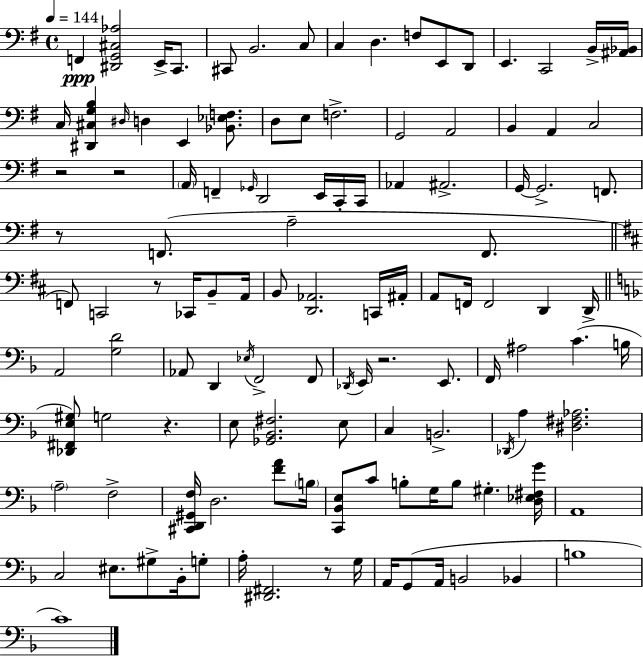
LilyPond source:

{
  \clef bass
  \time 4/4
  \defaultTimeSignature
  \key e \minor
  \tempo 4 = 144
  f,4\ppp <dis, g, cis aes>2 e,16-> c,8. | cis,8 b,2. c8 | c4 d4. f8 e,8 d,8 | e,4. c,2 b,16-> <ais, bes,>16 | \break c16 <dis, cis g b>4 \grace { dis16 } d4 e,4 <bes, ees f>8. | d8 e8 f2.-> | g,2 a,2 | b,4 a,4 c2 | \break r2 r2 | \parenthesize a,16 f,4-- \grace { ges,16 } d,2 e,16 c,16-. c,16 | aes,4 ais,2.-> | g,16~ g,2.-> f,8. | \break r8 f,8.( a2-- f,8. | \bar "||" \break \key d \major f,8) c,2 r8 ces,16 b,8-- a,16 | b,8 <d, aes,>2. c,16 ais,16-. | a,8 f,16 f,2 d,4 d,16-> | \bar "||" \break \key d \minor a,2 <g d'>2 | aes,8 d,4 \acciaccatura { ees16 } f,2-> f,8 | \acciaccatura { des,16 } e,16 r2. e,8. | f,16 ais2 c'4.( b16 | \break <des, fis, e gis>8) g2 r4. | e8 <ges, bes, fis>2. e8 | c4 b,2.-> | \acciaccatura { des,16 } a4 <dis fis aes>2. | \break \parenthesize a2-- f2-> | <cis, d, gis, f>16 d2. <f' a'>8 \parenthesize b16 | <c, bes, e>8 c'8 b8-. g16 b8 gis4.-. <d ees fis g'>16 | a,1 | \break c2 eis8. gis8-> bes,16-. g8-. | a16-. <dis, fis,>2. r8 g16 | a,16 g,8( a,16 b,2 bes,4 | b1 | \break c'1) | \bar "|."
}